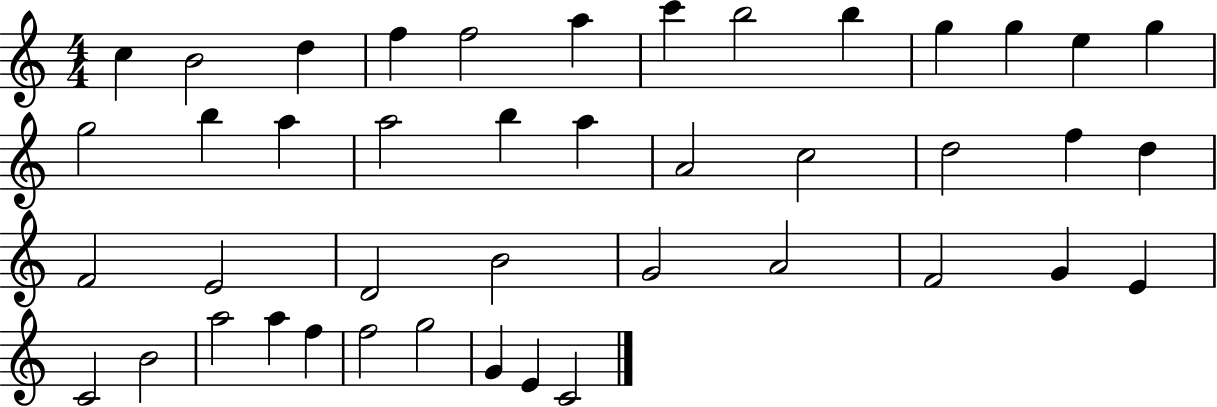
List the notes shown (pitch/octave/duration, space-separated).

C5/q B4/h D5/q F5/q F5/h A5/q C6/q B5/h B5/q G5/q G5/q E5/q G5/q G5/h B5/q A5/q A5/h B5/q A5/q A4/h C5/h D5/h F5/q D5/q F4/h E4/h D4/h B4/h G4/h A4/h F4/h G4/q E4/q C4/h B4/h A5/h A5/q F5/q F5/h G5/h G4/q E4/q C4/h